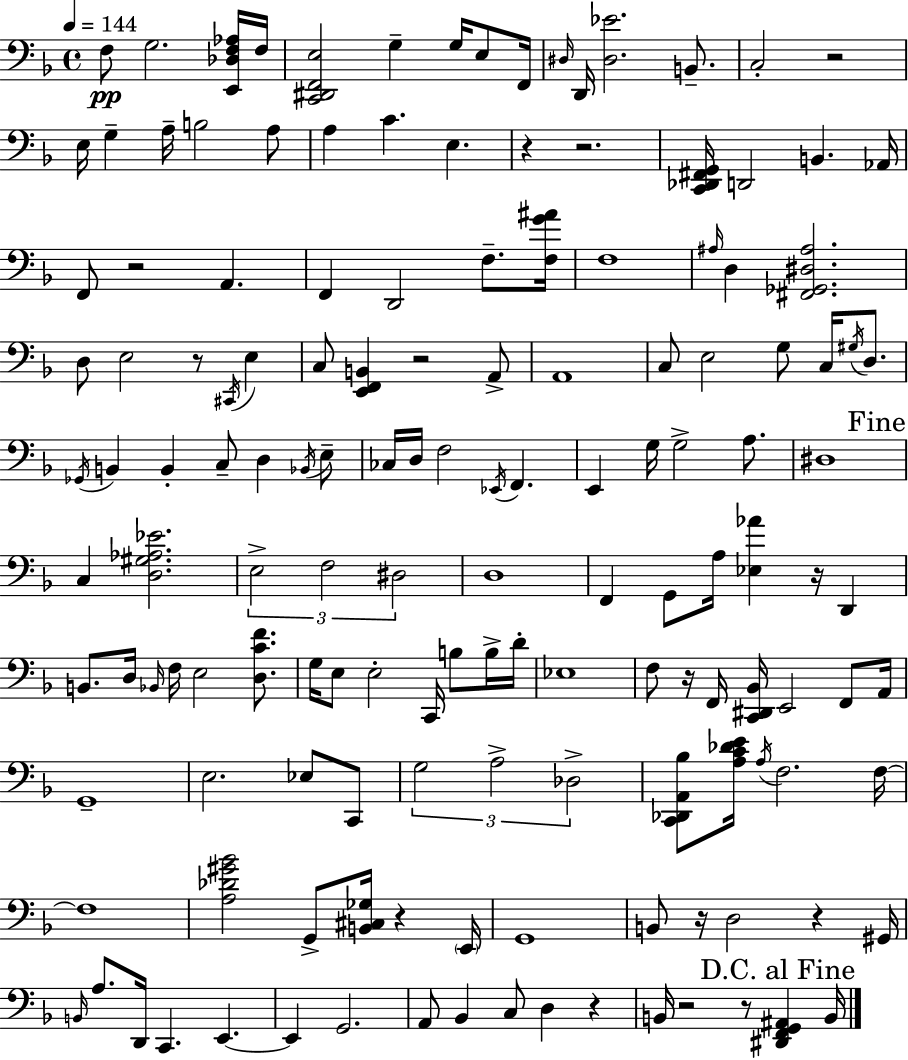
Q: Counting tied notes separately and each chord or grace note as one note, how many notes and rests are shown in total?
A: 147